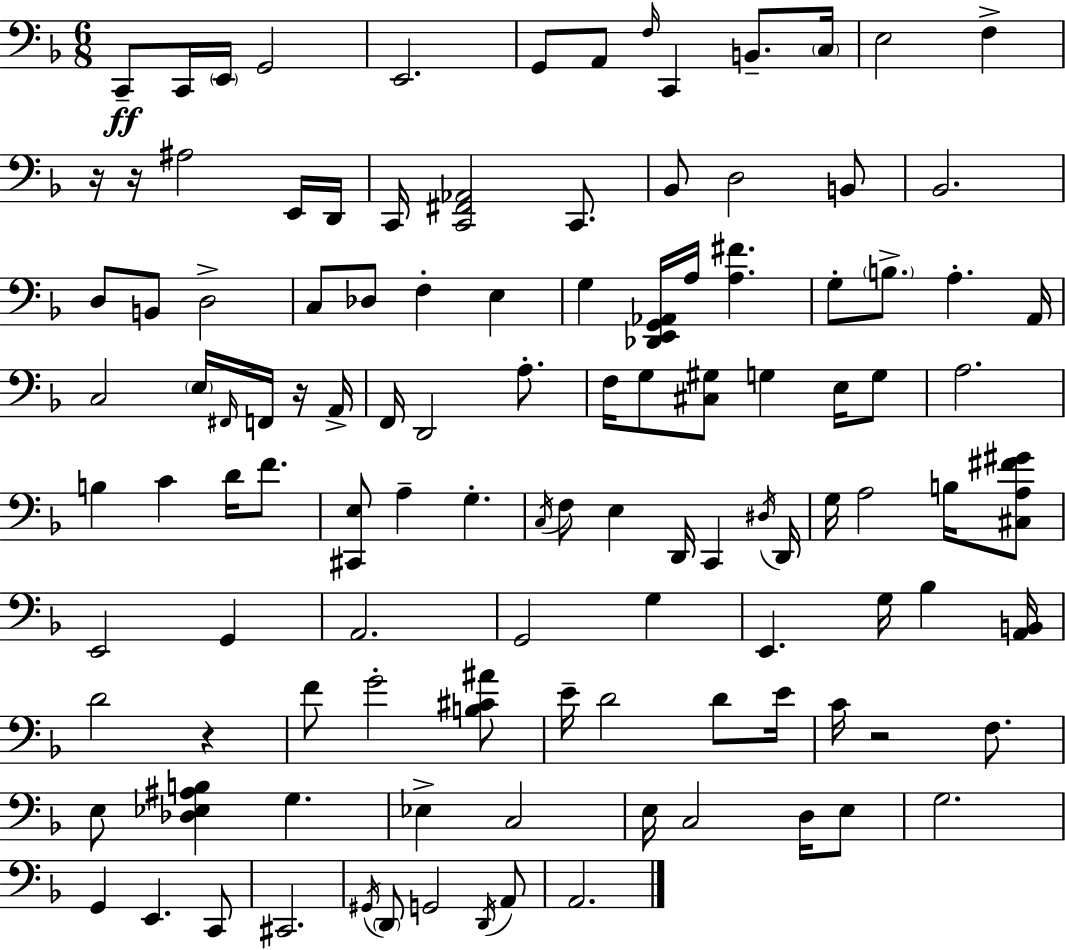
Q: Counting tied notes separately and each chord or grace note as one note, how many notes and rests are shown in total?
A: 115